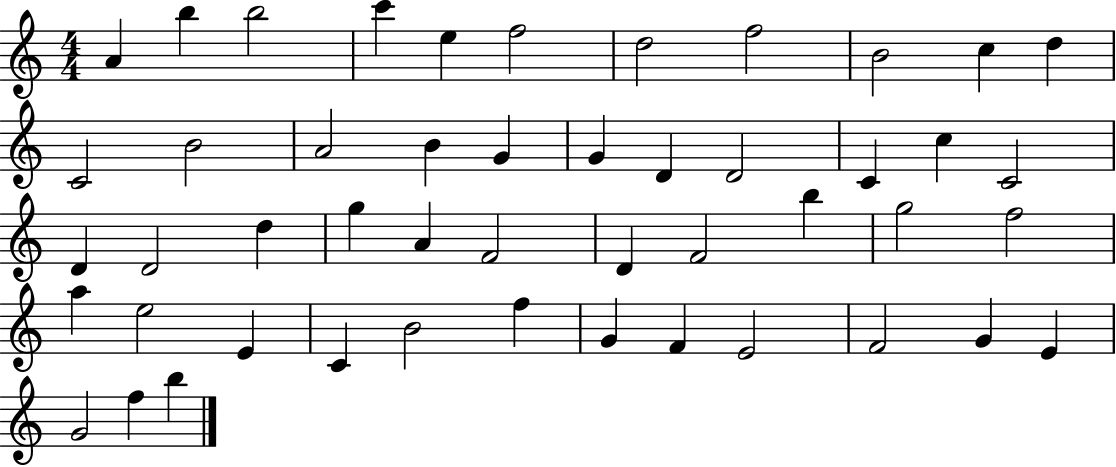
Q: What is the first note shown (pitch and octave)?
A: A4